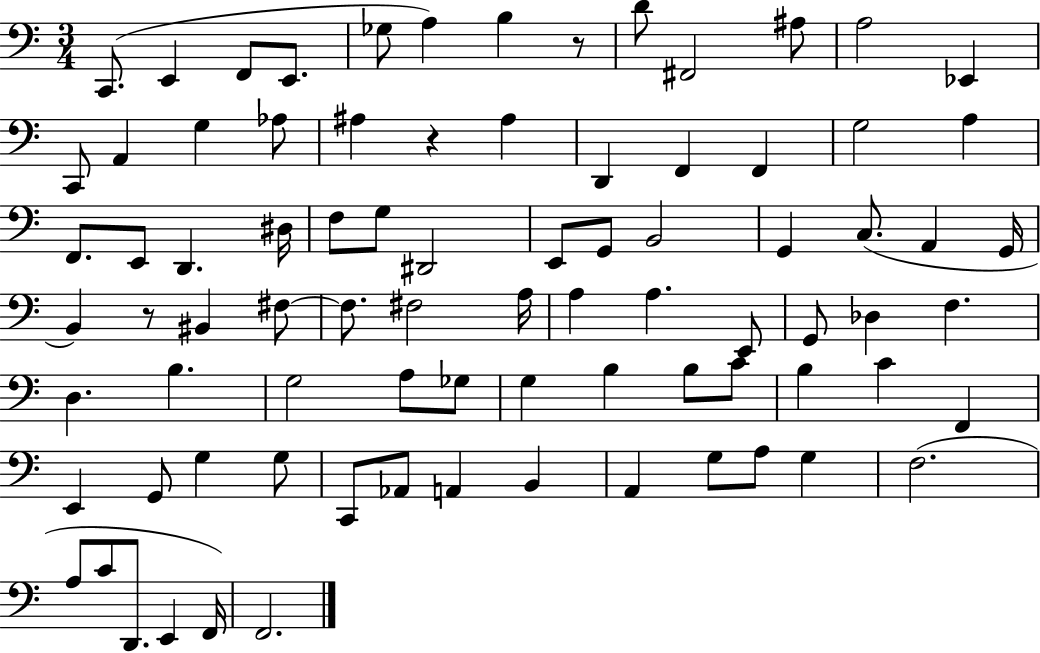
C2/e. E2/q F2/e E2/e. Gb3/e A3/q B3/q R/e D4/e F#2/h A#3/e A3/h Eb2/q C2/e A2/q G3/q Ab3/e A#3/q R/q A#3/q D2/q F2/q F2/q G3/h A3/q F2/e. E2/e D2/q. D#3/s F3/e G3/e D#2/h E2/e G2/e B2/h G2/q C3/e. A2/q G2/s B2/q R/e B#2/q F#3/e F#3/e. F#3/h A3/s A3/q A3/q. E2/e G2/e Db3/q F3/q. D3/q. B3/q. G3/h A3/e Gb3/e G3/q B3/q B3/e C4/e B3/q C4/q F2/q E2/q G2/e G3/q G3/e C2/e Ab2/e A2/q B2/q A2/q G3/e A3/e G3/q F3/h. A3/e C4/e D2/e. E2/q F2/s F2/h.